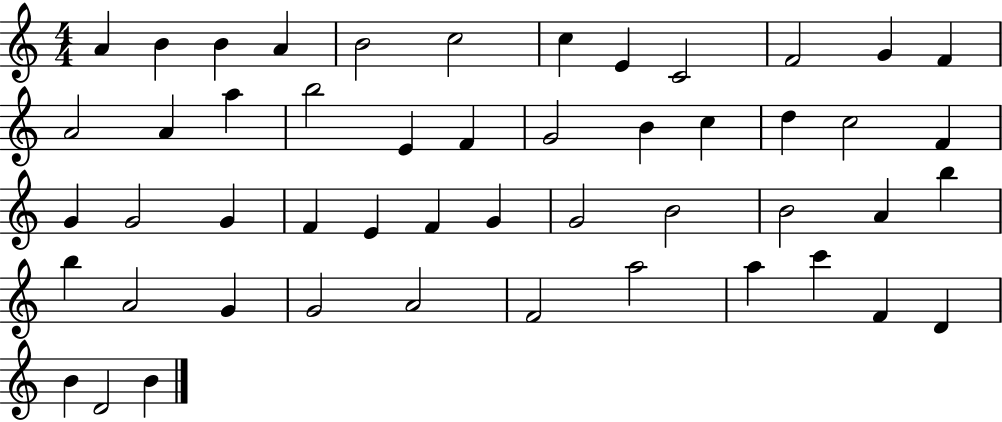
A4/q B4/q B4/q A4/q B4/h C5/h C5/q E4/q C4/h F4/h G4/q F4/q A4/h A4/q A5/q B5/h E4/q F4/q G4/h B4/q C5/q D5/q C5/h F4/q G4/q G4/h G4/q F4/q E4/q F4/q G4/q G4/h B4/h B4/h A4/q B5/q B5/q A4/h G4/q G4/h A4/h F4/h A5/h A5/q C6/q F4/q D4/q B4/q D4/h B4/q